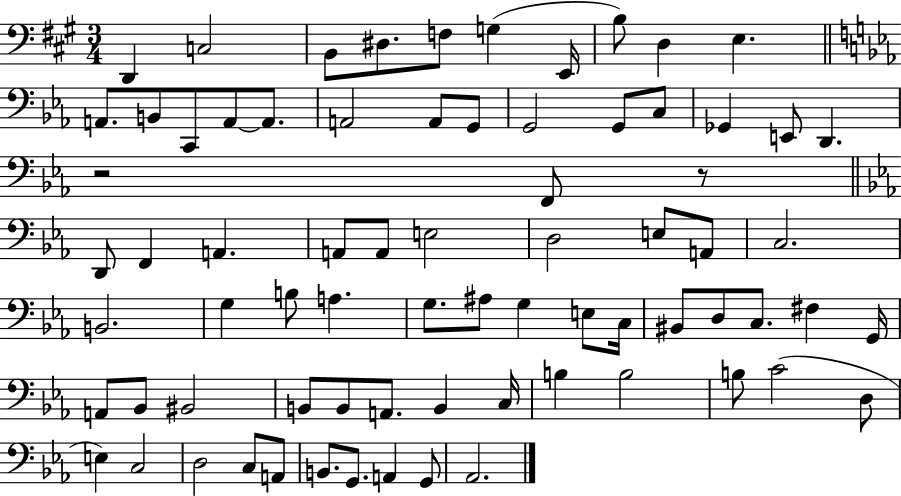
X:1
T:
M:3/4
L:1/8
K:A clef=bass
D,,2 =C,4 | B,, ^D,3/2 =F, (=G,2 E,,/2 | B,) D,2 E,3 ||
K:Cm clef=bass
=A,,3/2 =B,, C,, =A,,- =A,,3/2 | =A,,4 =A,, G,, | G,,4 G,, C, | _G,,2 =E,, D,,3 |
z4 F,, z ||
K:Eb clef=bass
D,, F,,2 =A,,3 | =A,, =A,, =E,4 | D,4 =E, =A,, | C,6 |
=B,,6 | G,2 =B, =A,3 | G,3/2 ^A, G,2 =E, C,/2 | ^B,, D, C,3/2 ^F,2 G,,/2 |
=A,, B,, ^B,,4 | =B,, =B,, =A,,3/2 =B,,2 C,/2 | =B,2 =B,4 | =B, (C4 D, |
=E,2) C,4 | D,4 C, =A,, | =B,,3/2 G,,3/2 =A,,2 G,, | A,,6 |]